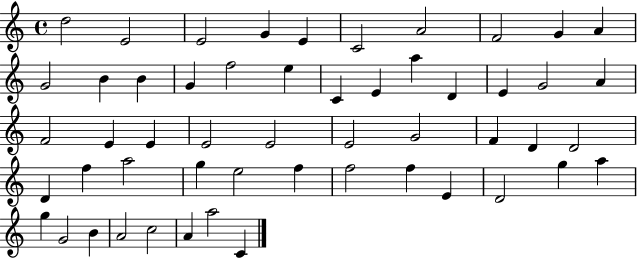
X:1
T:
M:C
L:1/8
K:C
d4 E4 | E4 G2 E2 | C4 A4 | F4 G2 A2 |
G4 B2 B2 | G2 f4 e2 | C2 E2 a2 D2 | E2 G4 A2 |
F4 E2 E2 | E4 E4 | E4 G4 | F2 D2 D4 |
D2 f2 a4 | g2 e4 f2 | f4 f2 E2 | D4 g2 a2 |
g2 G4 B2 | A4 c4 | A2 a4 C2 |]